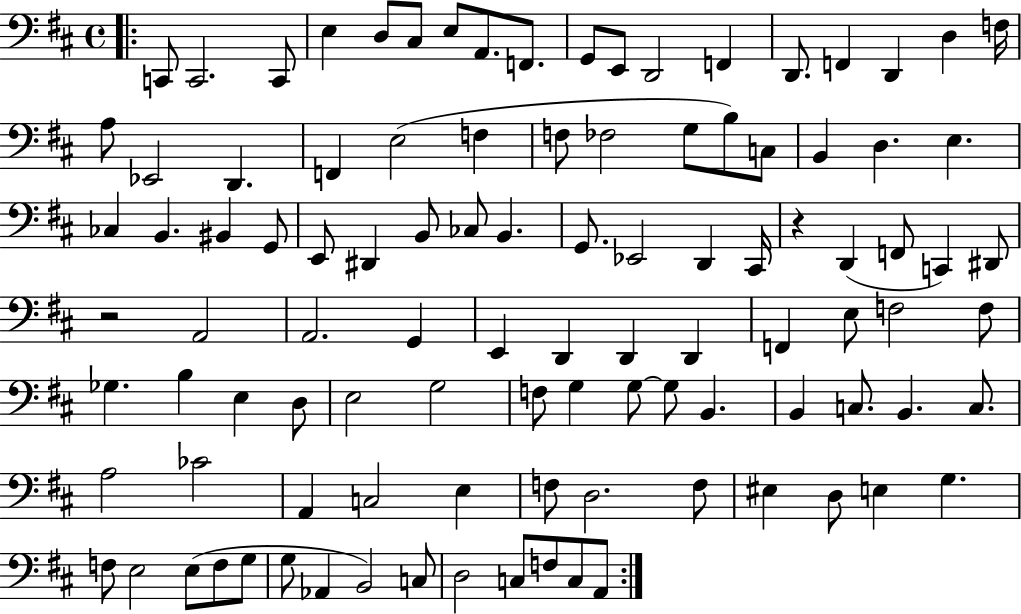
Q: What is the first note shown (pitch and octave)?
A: C2